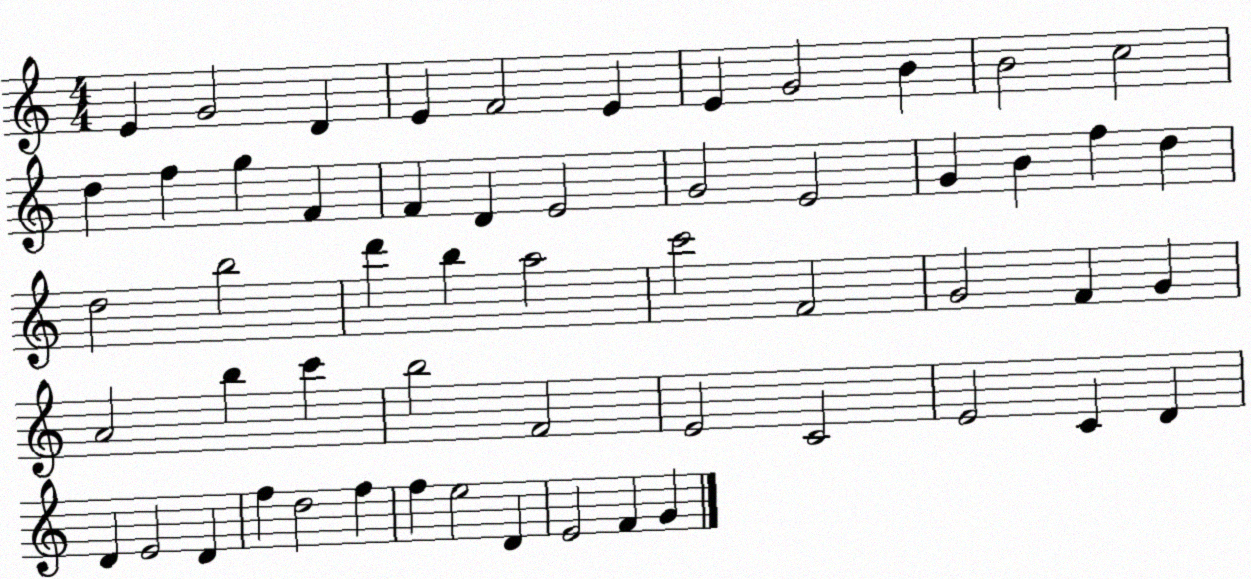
X:1
T:
M:4/4
L:1/8
K:C
E2 G4 D2 | E2 F4 E2 | E2 G4 B2 | B4 c4 |
d2 f2 g2 F2 | F2 D2 E4 | G4 E4 | G2 B2 f2 d2 |
d4 b4 | d'2 b2 a4 | c'4 F4 | G4 F2 G2 |
A4 b2 c'2 | b4 F4 | E4 C4 | E4 C2 D2 |
D2 E4 D2 | f2 d4 f2 | f2 e4 D2 | E4 F2 G2 |]